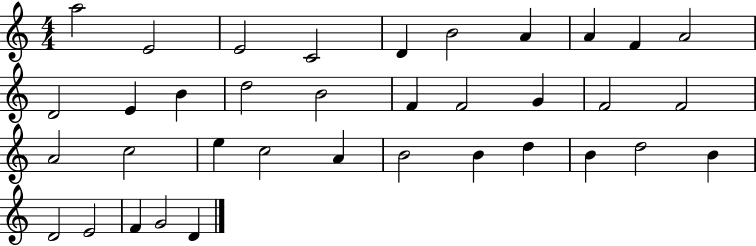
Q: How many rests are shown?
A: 0